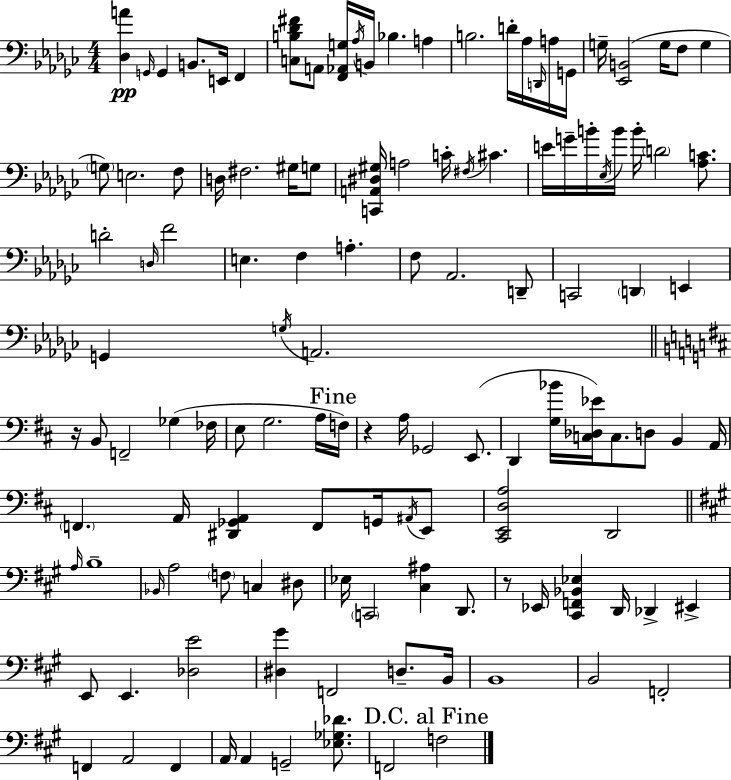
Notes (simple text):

[Db3,A4]/q {G2/s} G2/q B2/e. E2/s F2/q [C3,B3,Db4,F#4]/e A2/e [F2,Ab2,G3]/s {Ab3/s} B2/s Bb3/q. A3/q B3/h. D4/s Ab3/s {D2/s} A3/s G2/s G3/s [Eb2,B2]/h G3/s F3/e G3/q G3/e E3/h. F3/e D3/s F#3/h. G#3/s G3/e [C2,A2,D#3,G#3]/s A3/h C4/s {F#3/s} C#4/q. E4/s G4/s B4/s {Eb3/s} B4/s B4/s D4/h [Ab3,C4]/e. D4/h {D3/s} F4/h E3/q. F3/q A3/q. F3/e Ab2/h. D2/e C2/h D2/q E2/q G2/q {G3/s} A2/h. R/s B2/e F2/h Gb3/q Fb3/s E3/e G3/h. A3/s F3/s R/q A3/s Gb2/h E2/e. D2/q [G3,Bb4]/s [C3,Db3,Eb4]/s C3/e. D3/e B2/q A2/s F2/q. A2/s [D#2,Gb2,A2]/q F2/e G2/s {A#2/s} E2/e [C#2,E2,D3,A3]/h D2/h {A3/s} B3/w {Bb2/s} A3/h F3/e C3/q D#3/e Eb3/s C2/h [C#3,A#3]/q D2/e. R/e Eb2/s [C#2,F2,Bb2,Eb3]/q D2/s Db2/q E#2/q E2/e E2/q. [Db3,E4]/h [D#3,G#4]/q F2/h D3/e. B2/s B2/w B2/h F2/h F2/q A2/h F2/q A2/s A2/q G2/h [Eb3,Gb3,Db4]/e. F2/h F3/h